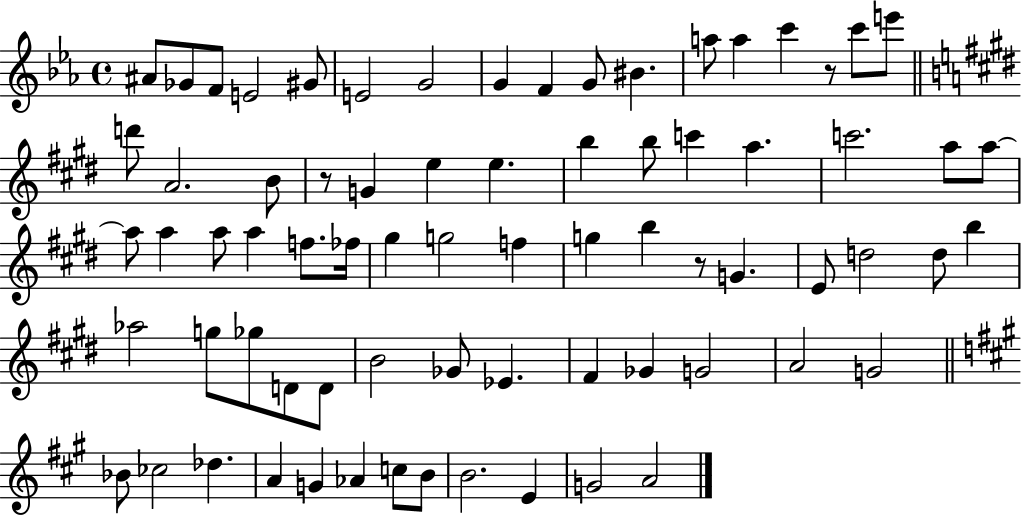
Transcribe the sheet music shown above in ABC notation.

X:1
T:
M:C
L:1/8
K:Eb
^A _G F =E4 ^G | =E4 G4 | G2 F2 G ^B3 | =a =a2 c'2 z c' =e' ||
K:E
=d' A6 B | z =G2 e2 e3 | b2 b =c'2 a3 | =c'6 a a- |
a a2 a a2 =f3/2 _f/2 | g2 =g4 =f2 | =g2 b2 z =G3 | E =d4 =d b2 |
_a4 =g _g =D =D | B4 _G _E3 | F2 _G2 =G4 | A4 =G4 ||
K:A
_B _c4 _d3 | A2 =G2 _A2 =c B | B6 E2 | =G4 A4 |]